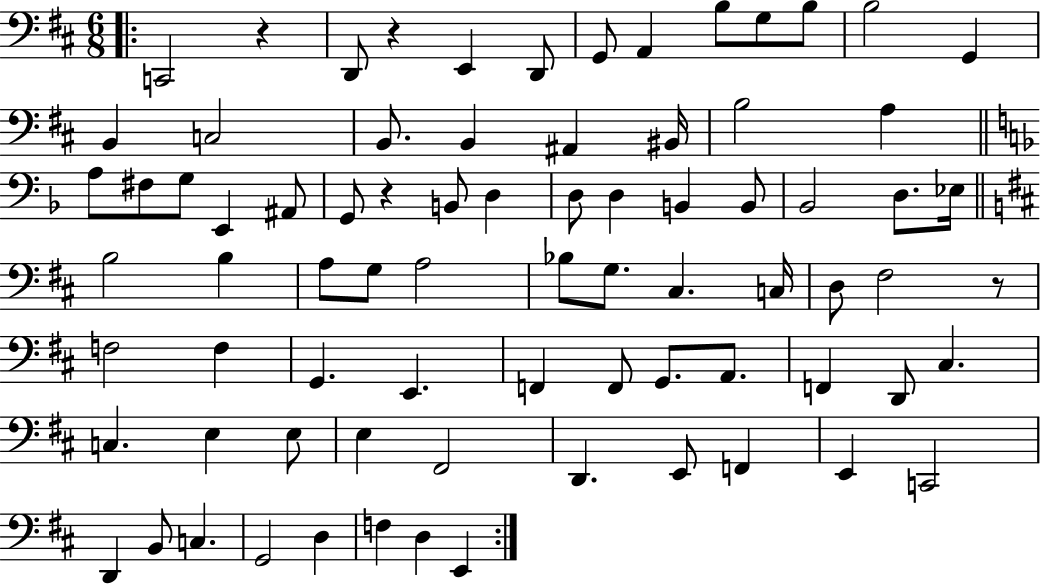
{
  \clef bass
  \numericTimeSignature
  \time 6/8
  \key d \major
  \repeat volta 2 { \bar ".|:" c,2 r4 | d,8 r4 e,4 d,8 | g,8 a,4 b8 g8 b8 | b2 g,4 | \break b,4 c2 | b,8. b,4 ais,4 bis,16 | b2 a4 | \bar "||" \break \key d \minor a8 fis8 g8 e,4 ais,8 | g,8 r4 b,8 d4 | d8 d4 b,4 b,8 | bes,2 d8. ees16 | \break \bar "||" \break \key d \major b2 b4 | a8 g8 a2 | bes8 g8. cis4. c16 | d8 fis2 r8 | \break f2 f4 | g,4. e,4. | f,4 f,8 g,8. a,8. | f,4 d,8 cis4. | \break c4. e4 e8 | e4 fis,2 | d,4. e,8 f,4 | e,4 c,2 | \break d,4 b,8 c4. | g,2 d4 | f4 d4 e,4 | }
}